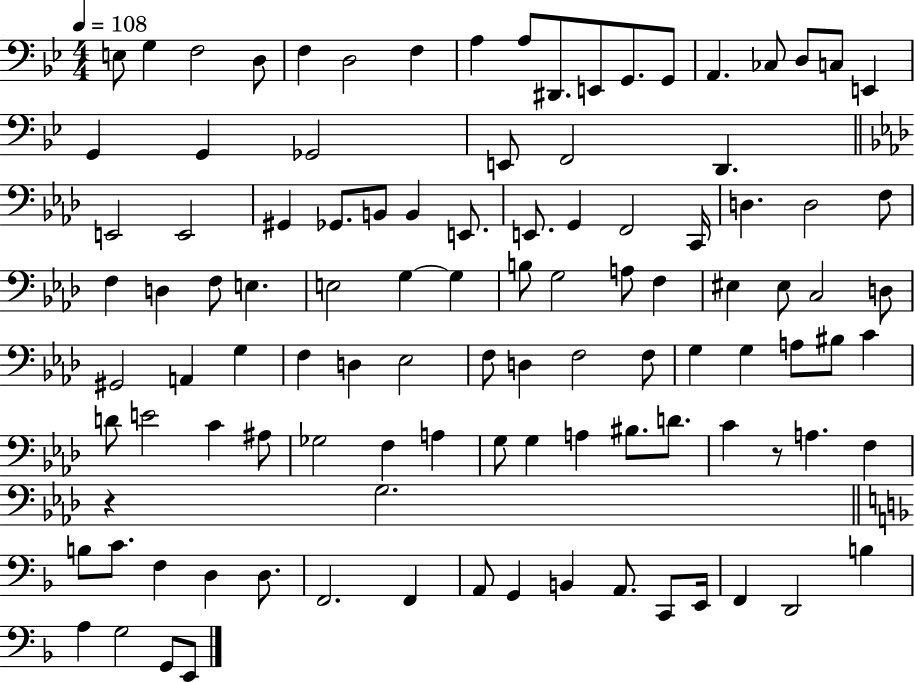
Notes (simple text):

E3/e G3/q F3/h D3/e F3/q D3/h F3/q A3/q A3/e D#2/e. E2/e G2/e. G2/e A2/q. Cb3/e D3/e C3/e E2/q G2/q G2/q Gb2/h E2/e F2/h D2/q. E2/h E2/h G#2/q Gb2/e. B2/e B2/q E2/e. E2/e. G2/q F2/h C2/s D3/q. D3/h F3/e F3/q D3/q F3/e E3/q. E3/h G3/q G3/q B3/e G3/h A3/e F3/q E#3/q E#3/e C3/h D3/e G#2/h A2/q G3/q F3/q D3/q Eb3/h F3/e D3/q F3/h F3/e G3/q G3/q A3/e B#3/e C4/q D4/e E4/h C4/q A#3/e Gb3/h F3/q A3/q G3/e G3/q A3/q B#3/e. D4/e. C4/q R/e A3/q. F3/q R/q G3/h. B3/e C4/e. F3/q D3/q D3/e. F2/h. F2/q A2/e G2/q B2/q A2/e. C2/e E2/s F2/q D2/h B3/q A3/q G3/h G2/e E2/e